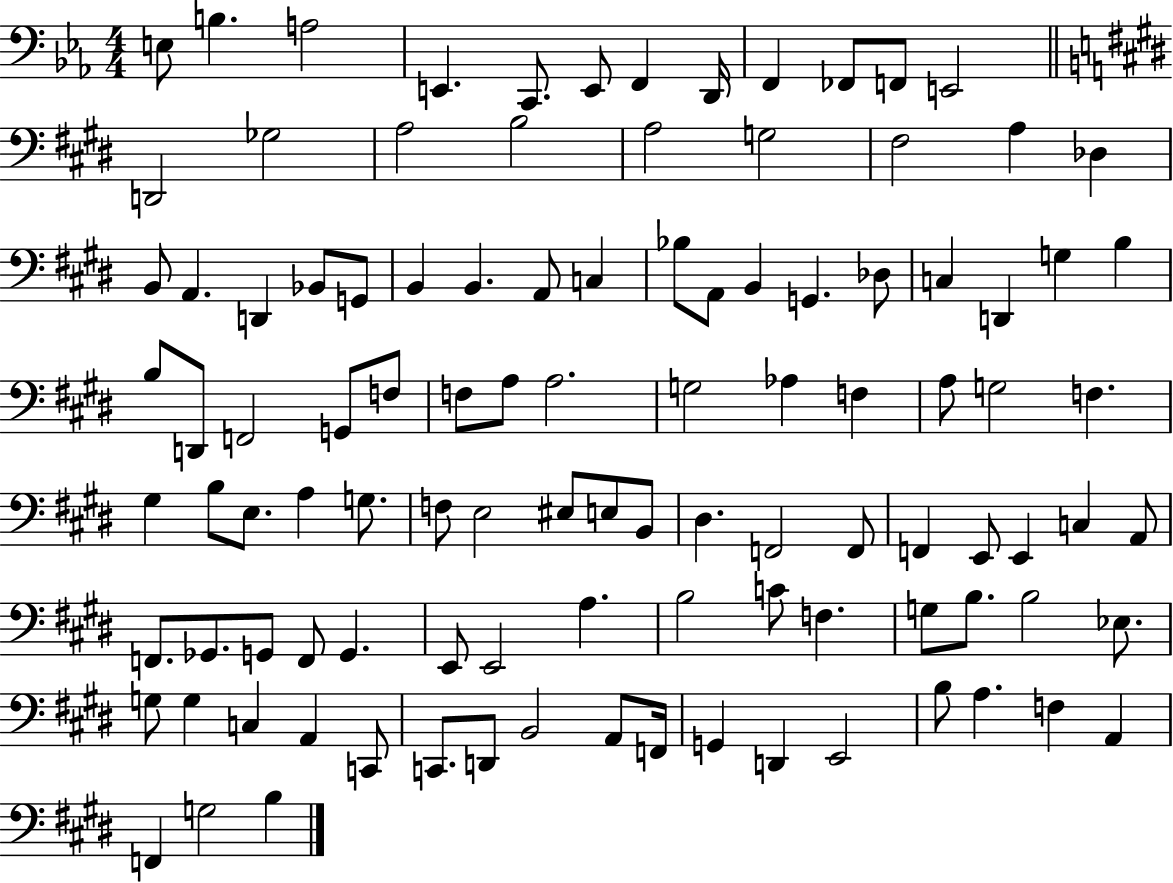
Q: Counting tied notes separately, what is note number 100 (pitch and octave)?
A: B3